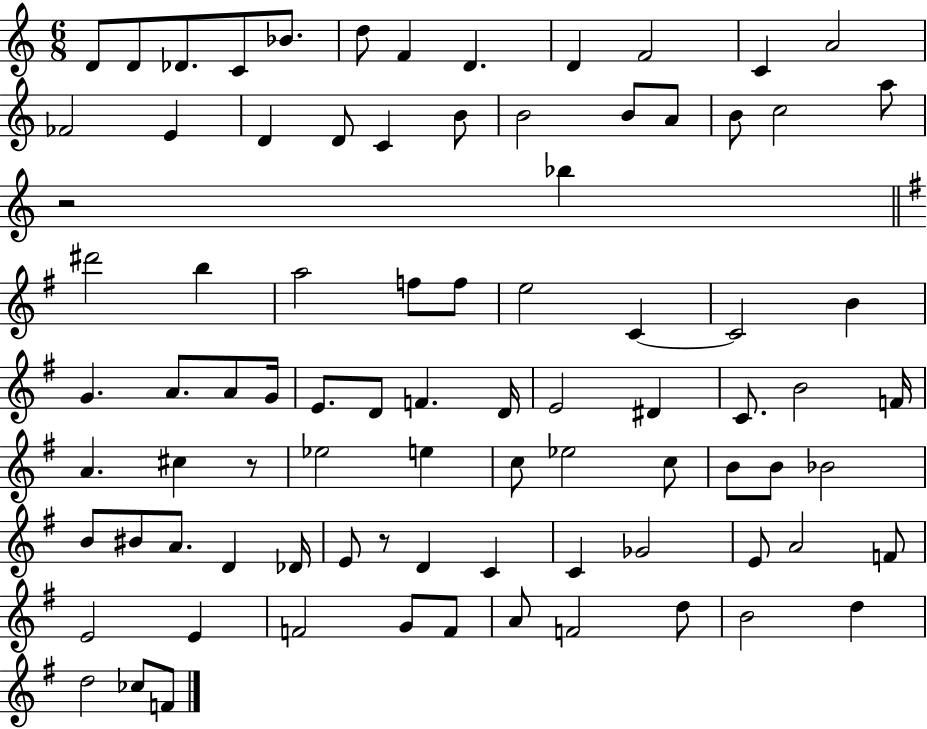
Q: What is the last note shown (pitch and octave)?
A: F4